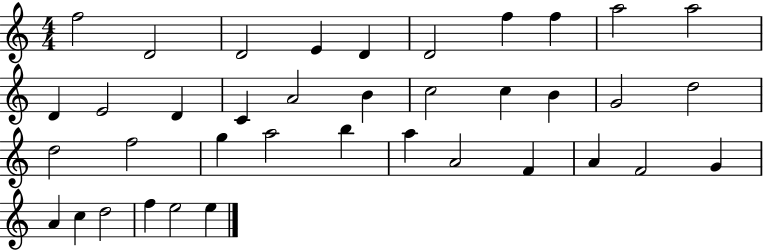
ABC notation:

X:1
T:
M:4/4
L:1/8
K:C
f4 D4 | D4 E2 D2 | D4 f2 f2 | a4 a4 |
D2 E4 D2 | C2 A4 B2 | c4 c2 B2 | G4 d4 |
d4 f4 | g2 a4 b2 | a2 A4 F2 | A2 F4 G2 |
A2 c2 d4 | f2 e4 e2 |]